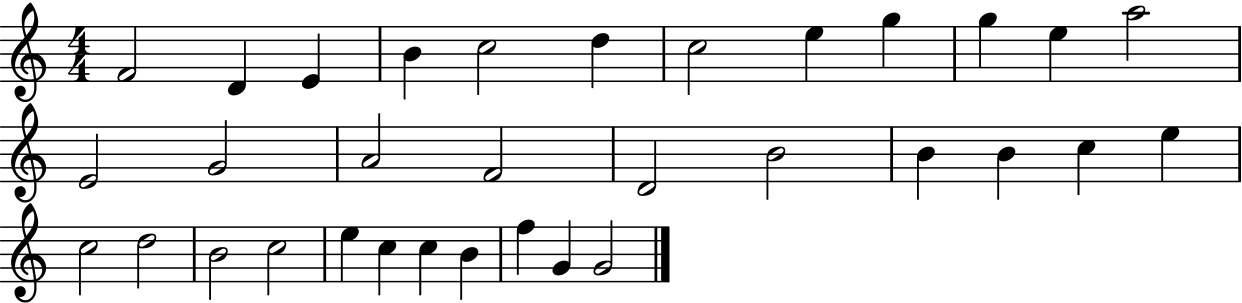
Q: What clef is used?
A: treble